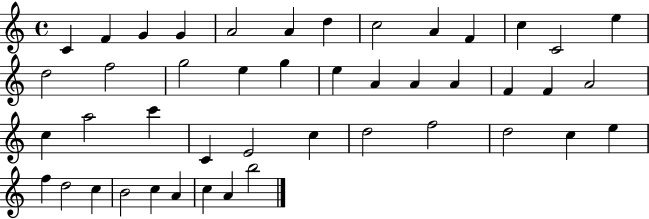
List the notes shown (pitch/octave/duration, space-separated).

C4/q F4/q G4/q G4/q A4/h A4/q D5/q C5/h A4/q F4/q C5/q C4/h E5/q D5/h F5/h G5/h E5/q G5/q E5/q A4/q A4/q A4/q F4/q F4/q A4/h C5/q A5/h C6/q C4/q E4/h C5/q D5/h F5/h D5/h C5/q E5/q F5/q D5/h C5/q B4/h C5/q A4/q C5/q A4/q B5/h